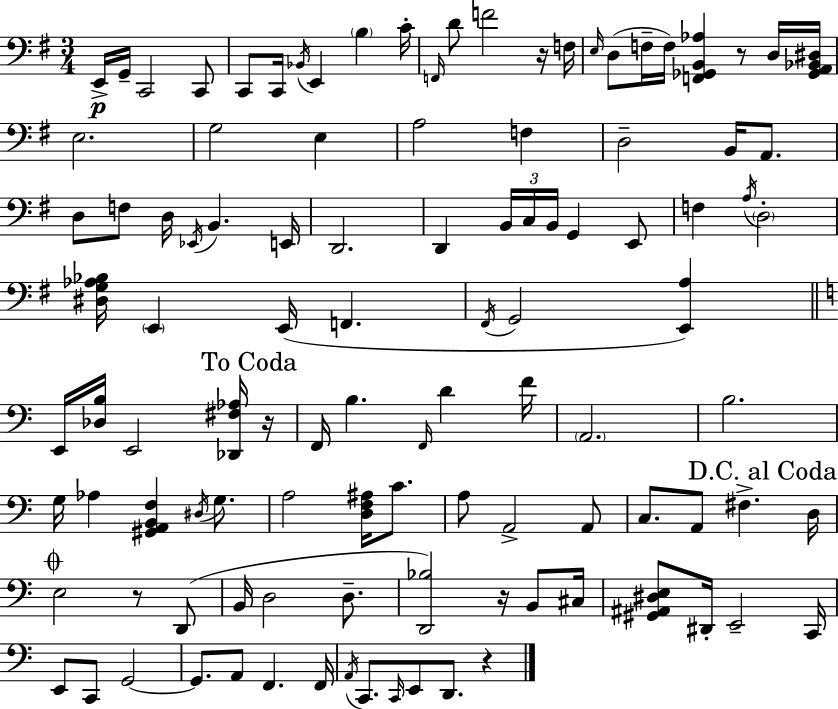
E2/s G2/s C2/h C2/e C2/e C2/s {Bb2/s} E2/q B3/q C4/s {F2/s} D4/e F4/h R/s F3/s {E3/s} D3/e F3/s F3/s [F2,Gb2,B2,Ab3]/q R/e D3/s [Gb2,A2,Bb2,D#3]/s E3/h. G3/h E3/q A3/h F3/q D3/h B2/s A2/e. D3/e F3/e D3/s {Eb2/s} B2/q. E2/s D2/h. D2/q 3(B2/s C3/s B2/s) G2/q E2/e F3/q {A3/s} D3/h [D#3,G3,Ab3,Bb3]/s E2/q E2/s F2/q. {F#2/s} G2/h [E2,A3]/q E2/s [Db3,B3]/s E2/h [Db2,F#3,Ab3]/s R/s F2/s B3/q. {F2/s} D4/q F4/s A2/h. B3/h. G3/s Ab3/q [G#2,A2,B2,F3]/q {D#3/s} G3/e. A3/h [D3,F3,A#3]/s C4/e. A3/e A2/h A2/e C3/e. A2/e F#3/q. D3/s E3/h R/e D2/e B2/s D3/h D3/e. [D2,Bb3]/h R/s B2/e C#3/s [G#2,A#2,D#3,E3]/e D#2/s E2/h C2/s E2/e C2/e G2/h G2/e. A2/e F2/q. F2/s {A2/s} C2/e. {C2/s} E2/e D2/e. R/q